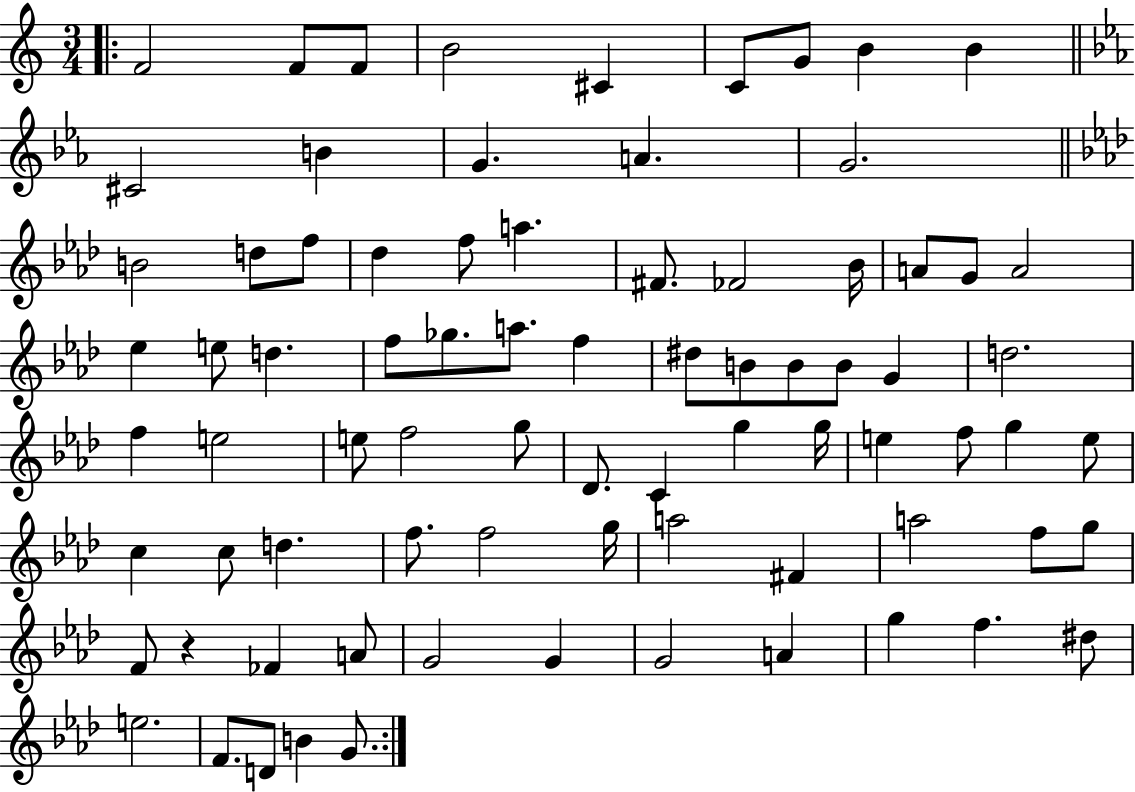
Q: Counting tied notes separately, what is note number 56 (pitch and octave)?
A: F5